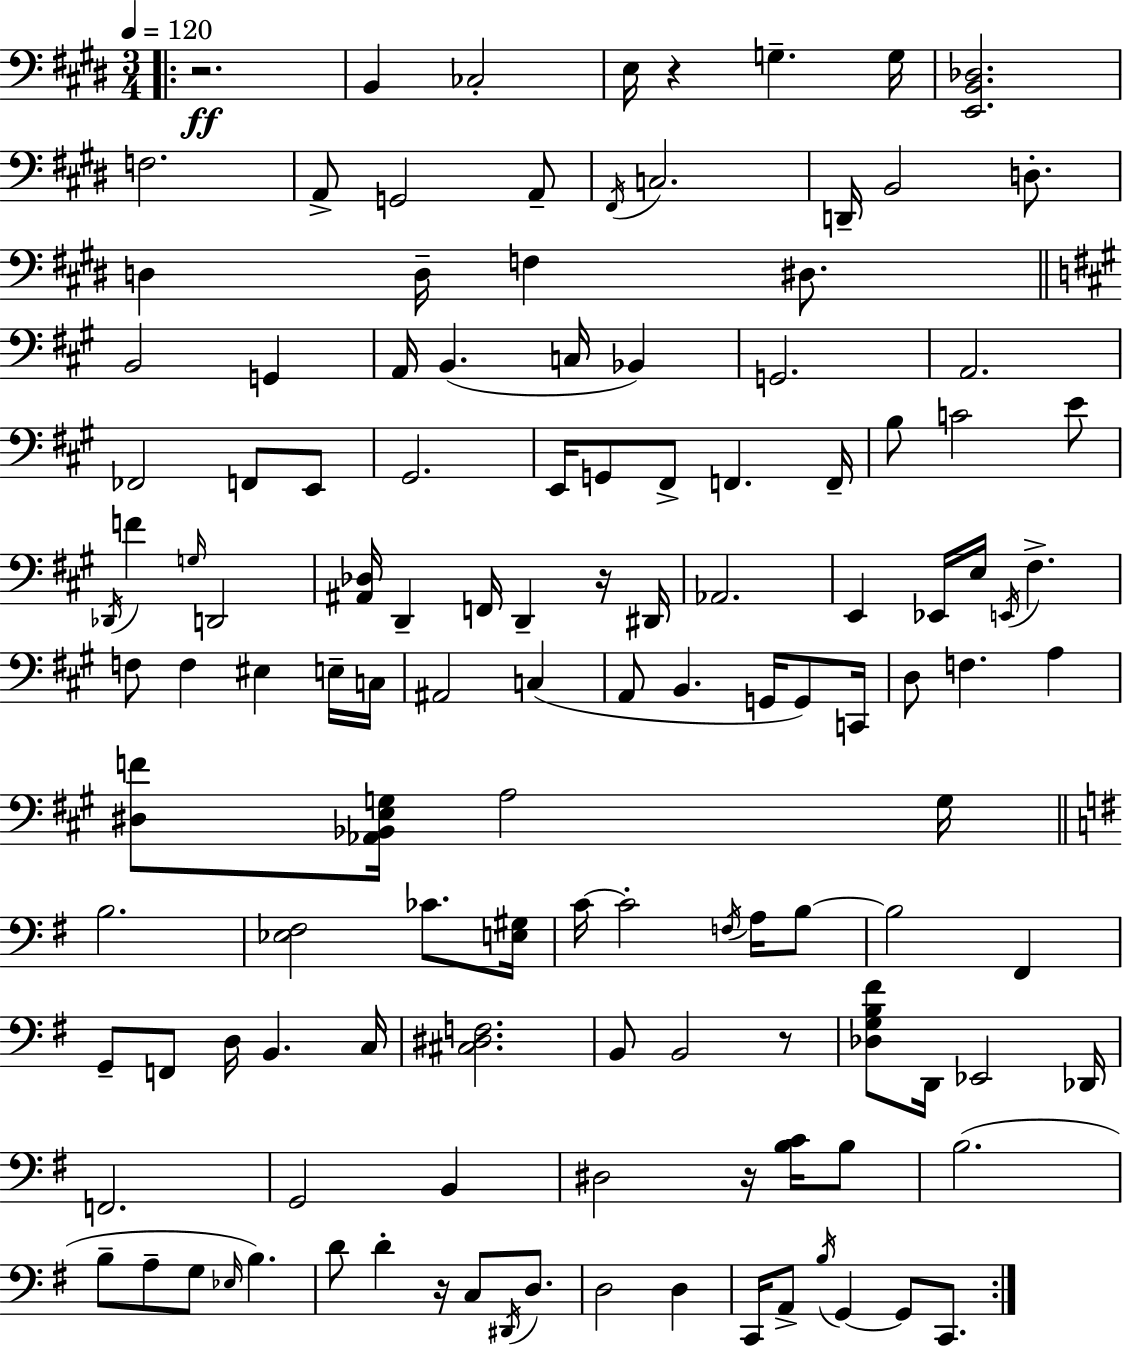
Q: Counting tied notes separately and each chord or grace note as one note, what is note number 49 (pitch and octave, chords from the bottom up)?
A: Ab2